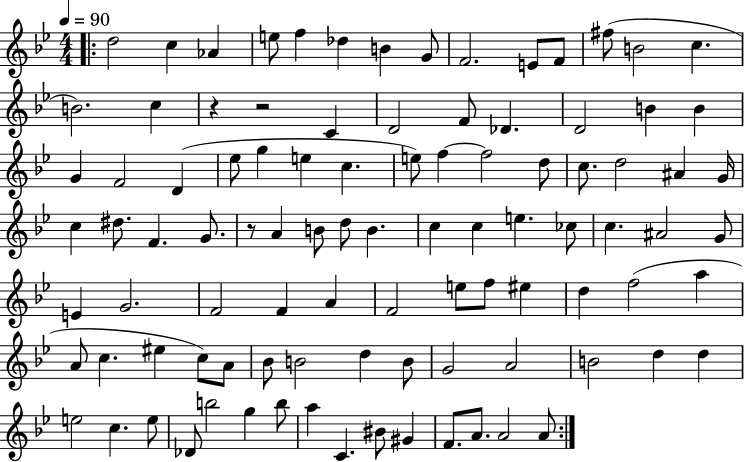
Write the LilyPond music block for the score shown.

{
  \clef treble
  \numericTimeSignature
  \time 4/4
  \key bes \major
  \tempo 4 = 90
  \repeat volta 2 { \bar ".|:" d''2 c''4 aes'4 | e''8 f''4 des''4 b'4 g'8 | f'2. e'8 f'8 | fis''8( b'2 c''4. | \break b'2.) c''4 | r4 r2 c'4 | d'2 f'8 des'4. | d'2 b'4 b'4 | \break g'4 f'2 d'4( | ees''8 g''4 e''4 c''4. | e''8) f''4~ f''2 d''8 | c''8. d''2 ais'4 g'16 | \break c''4 dis''8. f'4. g'8. | r8 a'4 b'8 d''8 b'4. | c''4 c''4 e''4. ces''8 | c''4. ais'2 g'8 | \break e'4 g'2. | f'2 f'4 a'4 | f'2 e''8 f''8 eis''4 | d''4 f''2( a''4 | \break a'8 c''4. eis''4 c''8) a'8 | bes'8 b'2 d''4 b'8 | g'2 a'2 | b'2 d''4 d''4 | \break e''2 c''4. e''8 | des'8 b''2 g''4 b''8 | a''4 c'4. bis'8 gis'4 | f'8. a'8. a'2 a'8 | \break }
}